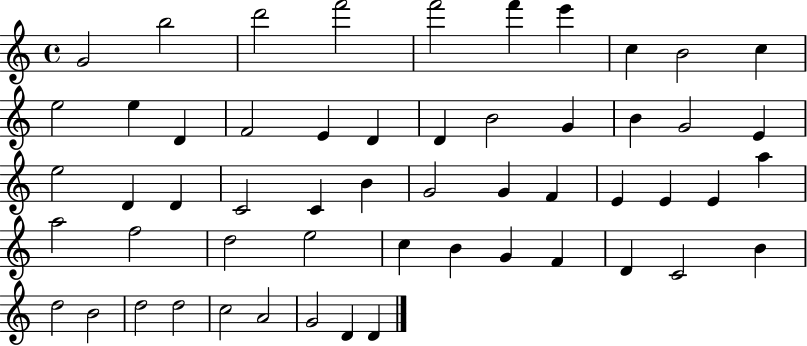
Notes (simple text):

G4/h B5/h D6/h F6/h F6/h F6/q E6/q C5/q B4/h C5/q E5/h E5/q D4/q F4/h E4/q D4/q D4/q B4/h G4/q B4/q G4/h E4/q E5/h D4/q D4/q C4/h C4/q B4/q G4/h G4/q F4/q E4/q E4/q E4/q A5/q A5/h F5/h D5/h E5/h C5/q B4/q G4/q F4/q D4/q C4/h B4/q D5/h B4/h D5/h D5/h C5/h A4/h G4/h D4/q D4/q